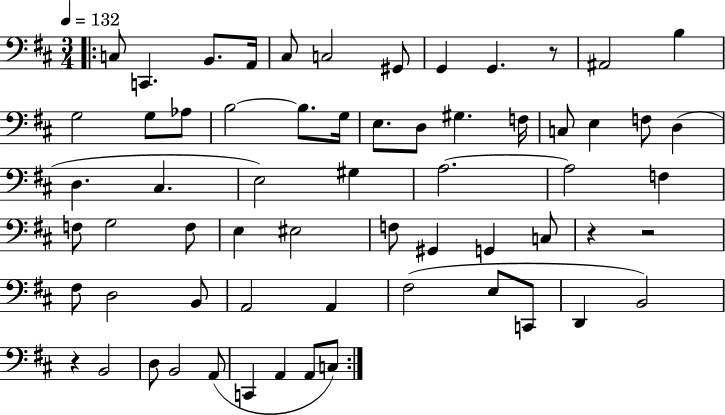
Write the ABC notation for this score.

X:1
T:
M:3/4
L:1/8
Q:1/4=132
K:D clef=bass
|: =C, =C,,3 B,,3/2 A,,/2 | C, =C,4 ^G,, | G,,2 G,,3 z | ^A,,4 B,2 |
G,4 G, _A, | B,4- B,3/2 G,/2 | E,3/2 D, ^G,3 =F,/2 | =C, E,2 =F, (D,2 |
D,3 C,3 | E,4) ^G,2 | A,6- | A,4 =F,2 |
=F, G,4 =F, | E,2 ^E,4 | =F, ^G,,2 =G,,2 =C, | z2 z4 |
F, D,4 B,, | A,,4 A,,2 | (F,4 E, =C,, | D,,2 B,,4) |
z2 B,,4 | D, B,,4 (A,, | =C,,2 A,,2 A,, =C,) :|